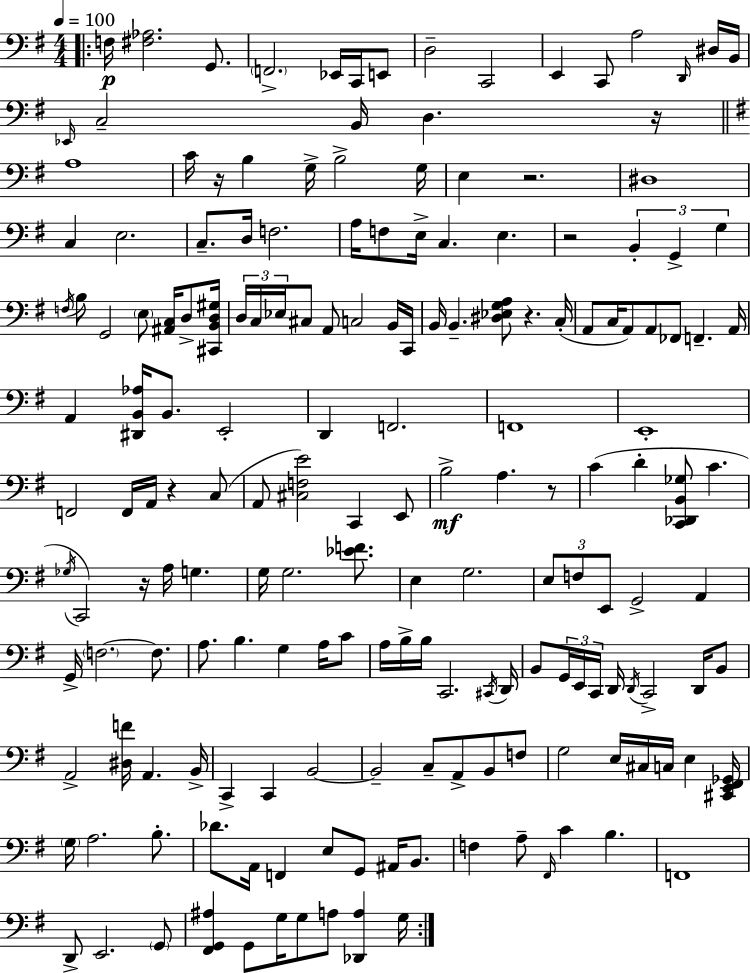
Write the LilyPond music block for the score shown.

{
  \clef bass
  \numericTimeSignature
  \time 4/4
  \key e \minor
  \tempo 4 = 100
  \repeat volta 2 { \bar ".|:" f16\p <fis aes>2. g,8. | \parenthesize f,2.-> ees,16 c,16 e,8 | d2-- c,2 | e,4 c,8 a2 \grace { d,16 } dis16 b,16 | \break \grace { ees,16 } c2-- b,16 d4. r16 | \bar "||" \break \key e \minor a1 | c'16 r16 b4 g16-> b2-> g16 | e4 r2. | dis1 | \break c4 e2. | c8.-- d16 f2. | a16 f8 e16-> c4. e4. | r2 \tuplet 3/2 { b,4-. g,4-> g4 } | \break \acciaccatura { f16 } b8 g,2 \parenthesize e8 <ais, c>16 d8-> <cis, b, d gis>16 | \tuplet 3/2 { d16 c16 ees16 } cis8 a,8 c2 b,16 c,16 | b,16 b,4.-- <dis ees g a>8 r4. c16-.( | a,8 c16 a,8) a,8 fes,8 f,4.-- a,16 | \break a,4 <dis, b, aes>16 b,8. e,2-. | d,4 f,2. | f,1 | e,1-. | \break f,2 f,16 a,16 r4 c8( | a,8 <cis f e'>2) c,4 e,8 | b2->\mf a4. r8 | c'4( d'4-. <c, des, b, ges>8 c'4. | \break \acciaccatura { ges16 }) c,2 r16 a16 g4. | g16 g2. <ees' f'>8. | e4 g2. | \tuplet 3/2 { e8 f8 e,8 } g,2-> a,4 | \break g,16-> \parenthesize f2.~ f8. | a8. b4. g4 a16 c'8 | a16 b16-> b16 c,2. \acciaccatura { cis,16 } d,16 | b,8 \tuplet 3/2 { g,16 e,16 c,16 } d,16 \acciaccatura { d,16 } c,2-> d,16 b,8 | \break a,2-> <dis f'>16 a,4. b,16-> | c,4-> c,4 b,2~ | b,2-- c8-- a,8-> b,8 f8 | g2 e16 cis16 c16 e4 <cis, e, fis, ges,>16 | \break \parenthesize g16 a2. b8.-. | des'8. a,16 f,4 e8 g,8 ais,16 b,8. | f4 a8-- \grace { fis,16 } c'4 b4. | f,1 | \break d,8-> e,2. \parenthesize g,8 | <fis, g, ais>4 g,8 g16 g8 a8 <des, a>4 g16 | }
}